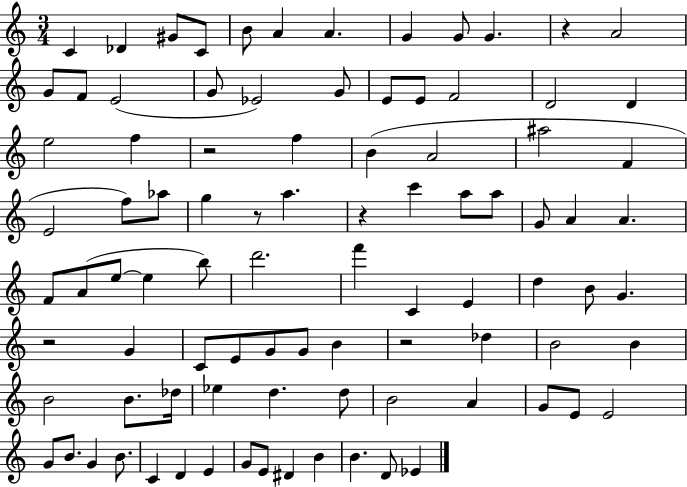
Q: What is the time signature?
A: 3/4